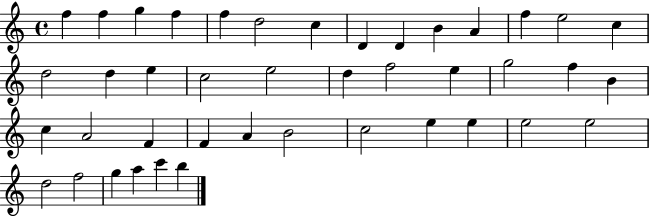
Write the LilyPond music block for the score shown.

{
  \clef treble
  \time 4/4
  \defaultTimeSignature
  \key c \major
  f''4 f''4 g''4 f''4 | f''4 d''2 c''4 | d'4 d'4 b'4 a'4 | f''4 e''2 c''4 | \break d''2 d''4 e''4 | c''2 e''2 | d''4 f''2 e''4 | g''2 f''4 b'4 | \break c''4 a'2 f'4 | f'4 a'4 b'2 | c''2 e''4 e''4 | e''2 e''2 | \break d''2 f''2 | g''4 a''4 c'''4 b''4 | \bar "|."
}